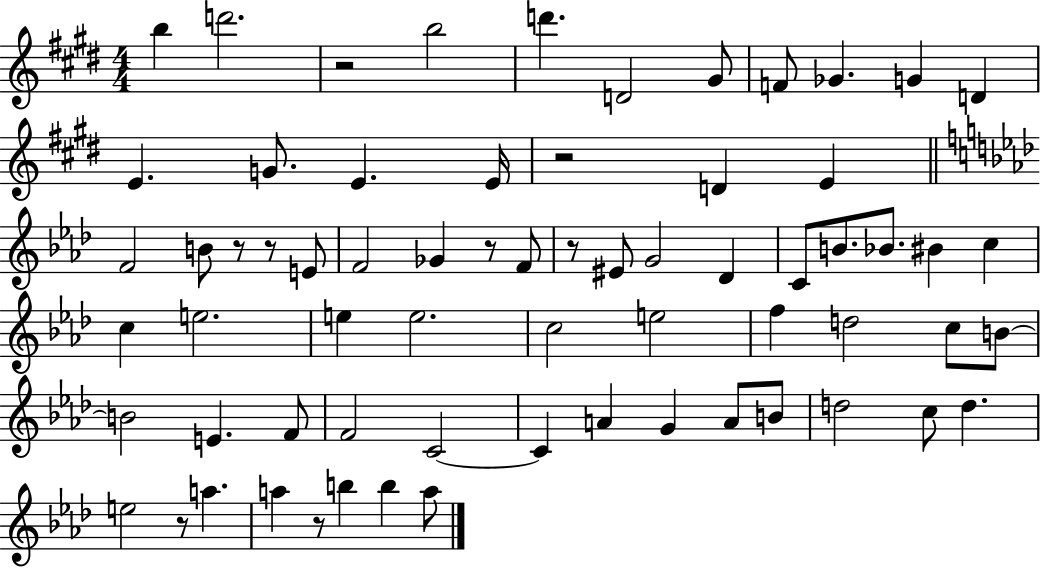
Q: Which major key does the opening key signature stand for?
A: E major